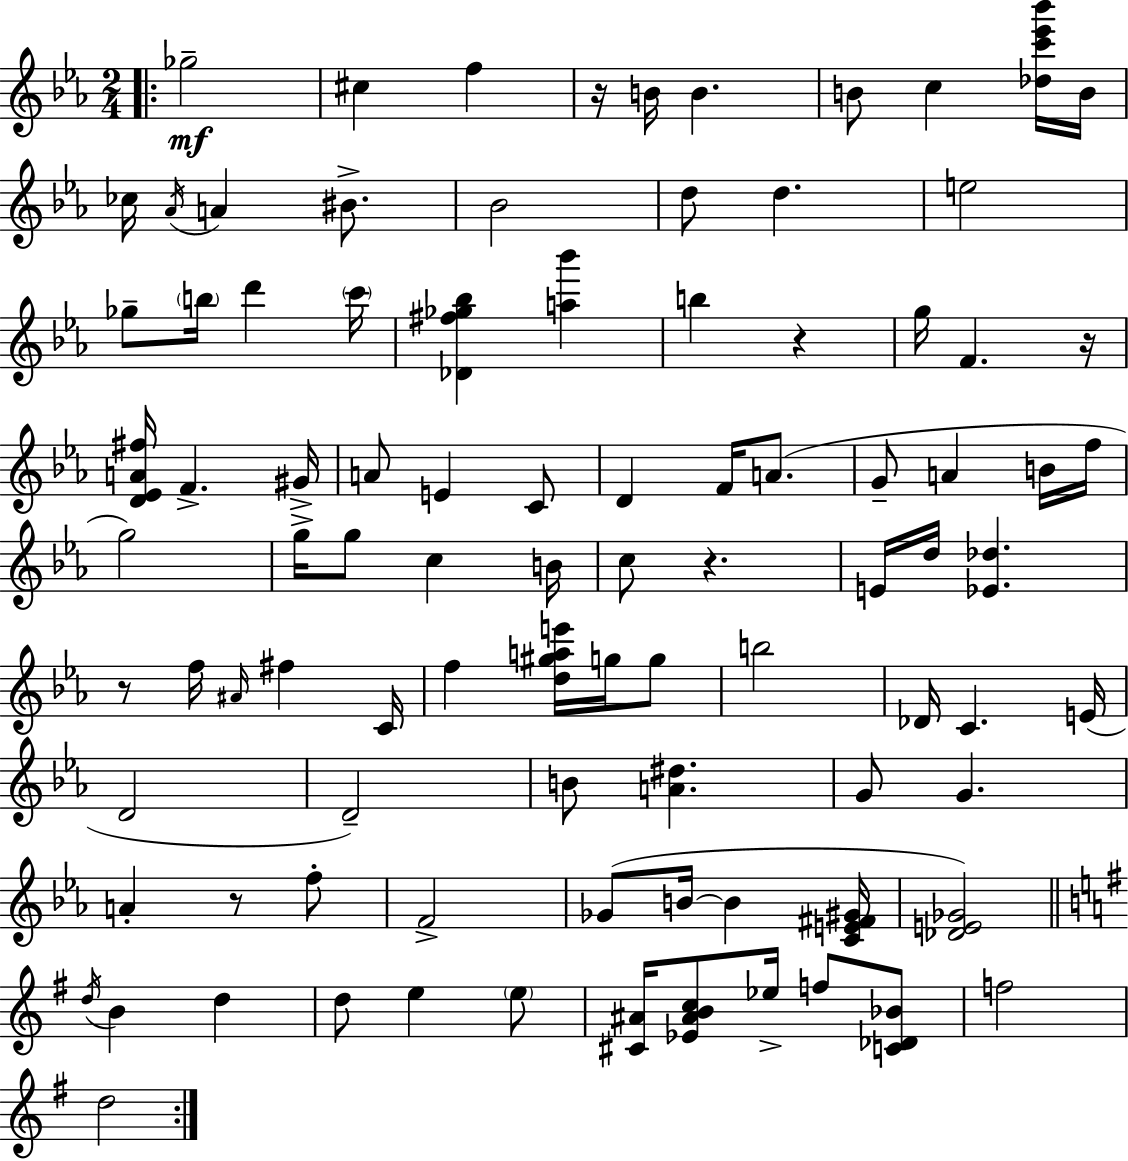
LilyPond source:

{
  \clef treble
  \numericTimeSignature
  \time 2/4
  \key ees \major
  \repeat volta 2 { \bar ".|:" ges''2--\mf | cis''4 f''4 | r16 b'16 b'4. | b'8 c''4 <des'' c''' ees''' bes'''>16 b'16 | \break ces''16 \acciaccatura { aes'16 } a'4 bis'8.-> | bes'2 | d''8 d''4. | e''2 | \break ges''8-- \parenthesize b''16 d'''4 \parenthesize c'''16 | <des' fis'' ges'' bes''>4 <a'' bes'''>4 | b''4 r4 | g''16 f'4. r16 | \break <d' ees' a' fis''>16 f'4.-> gis'16-> | a'8 e'4 c'8 | d'4 f'16 a'8.( | g'8-- a'4 b'16 f''16 | \break g''2) | g''16-> g''8 c''4 b'16 | c''8 r4. | e'16 d''16 <ees' des''>4. | \break r8 f''16 \grace { ais'16 } fis''4 c'16 | f''4 <d'' gis'' a'' e'''>16 g''16 g''8 | b''2 | des'16 c'4. e'16( | \break d'2 | d'2--) | b'8 <a' dis''>4. | g'8 g'4. | \break a'4-. r8 f''8-. | f'2-> | ges'8( b'16~ b'4 <c' e' fis' gis'>16 | <des' e' ges'>2) | \break \bar "||" \break \key e \minor \acciaccatura { d''16 } b'4 d''4 | d''8 e''4 \parenthesize e''8 | <cis' ais'>16 <ees' ais' b' c''>8 ees''16-> f''8 <c' des' bes'>8 | f''2 | \break d''2 | }
}